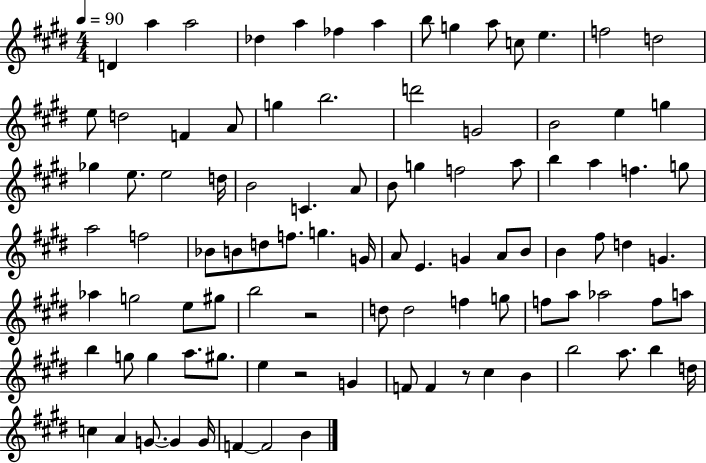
{
  \clef treble
  \numericTimeSignature
  \time 4/4
  \key e \major
  \tempo 4 = 90
  d'4 a''4 a''2 | des''4 a''4 fes''4 a''4 | b''8 g''4 a''8 c''8 e''4. | f''2 d''2 | \break e''8 d''2 f'4 a'8 | g''4 b''2. | d'''2 g'2 | b'2 e''4 g''4 | \break ges''4 e''8. e''2 d''16 | b'2 c'4. a'8 | b'8 g''4 f''2 a''8 | b''4 a''4 f''4. g''8 | \break a''2 f''2 | bes'8 b'8 d''8 f''8. g''4. g'16 | a'8 e'4. g'4 a'8 b'8 | b'4 fis''8 d''4 g'4. | \break aes''4 g''2 e''8 gis''8 | b''2 r2 | d''8 d''2 f''4 g''8 | f''8 a''8 aes''2 f''8 a''8 | \break b''4 g''8 g''4 a''8. gis''8. | e''4 r2 g'4 | f'8 f'4 r8 cis''4 b'4 | b''2 a''8. b''4 d''16 | \break c''4 a'4 g'8.~ g'4 g'16 | f'4~ f'2 b'4 | \bar "|."
}